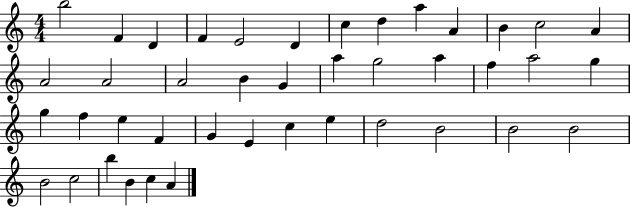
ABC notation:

X:1
T:
M:4/4
L:1/8
K:C
b4 F2 D2 | F2 E4 D2 | c2 d2 a2 A2 | B2 c4 A2 |
A4 A4 | A4 B2 G2 | a2 g4 a2 | f2 a4 g2 |
g2 f2 e2 F2 | G2 E2 c2 e2 | d4 B4 | B4 B4 |
B4 c4 | b2 B2 c2 A2 |]